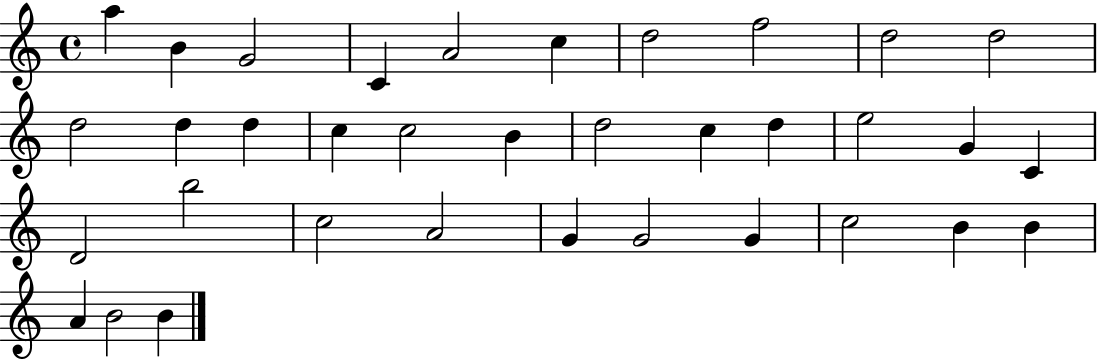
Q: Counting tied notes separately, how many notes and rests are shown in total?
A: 35